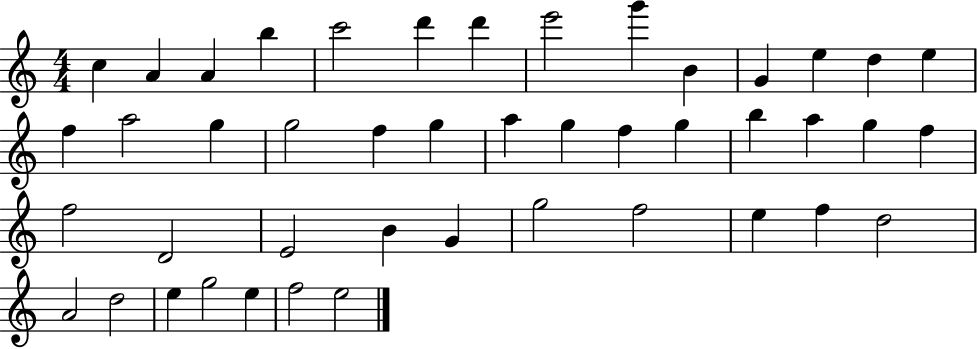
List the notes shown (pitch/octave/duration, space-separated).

C5/q A4/q A4/q B5/q C6/h D6/q D6/q E6/h G6/q B4/q G4/q E5/q D5/q E5/q F5/q A5/h G5/q G5/h F5/q G5/q A5/q G5/q F5/q G5/q B5/q A5/q G5/q F5/q F5/h D4/h E4/h B4/q G4/q G5/h F5/h E5/q F5/q D5/h A4/h D5/h E5/q G5/h E5/q F5/h E5/h